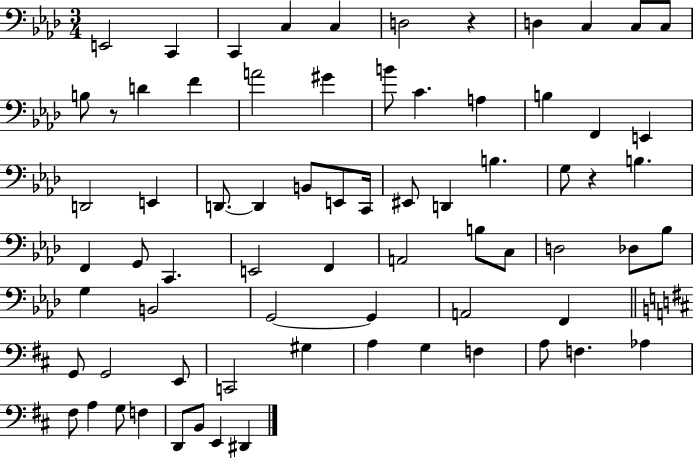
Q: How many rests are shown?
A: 3